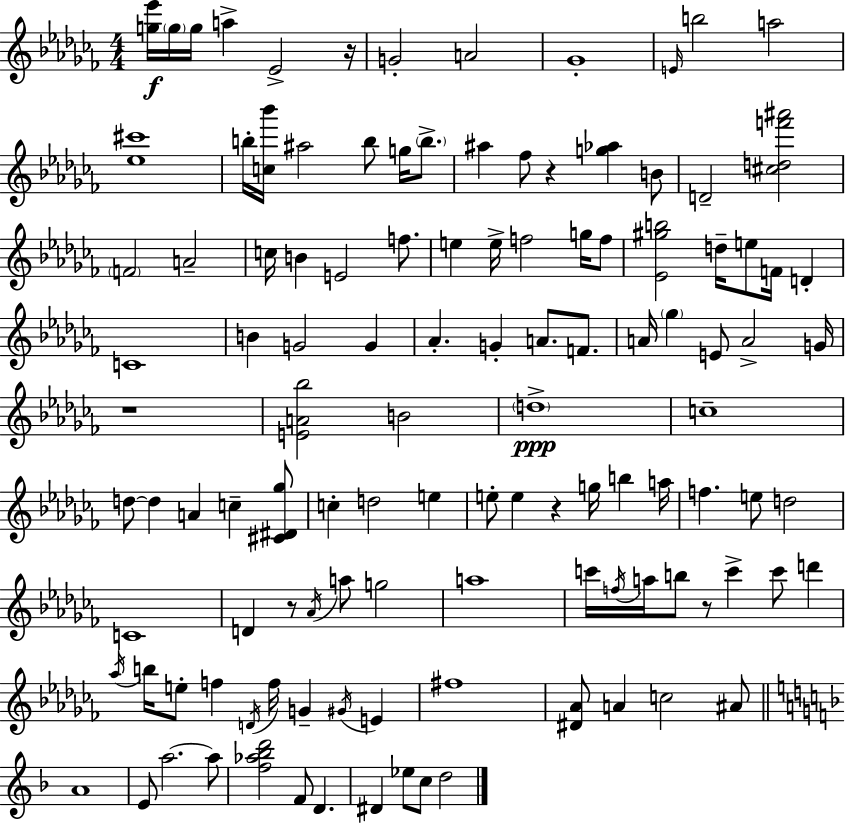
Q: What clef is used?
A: treble